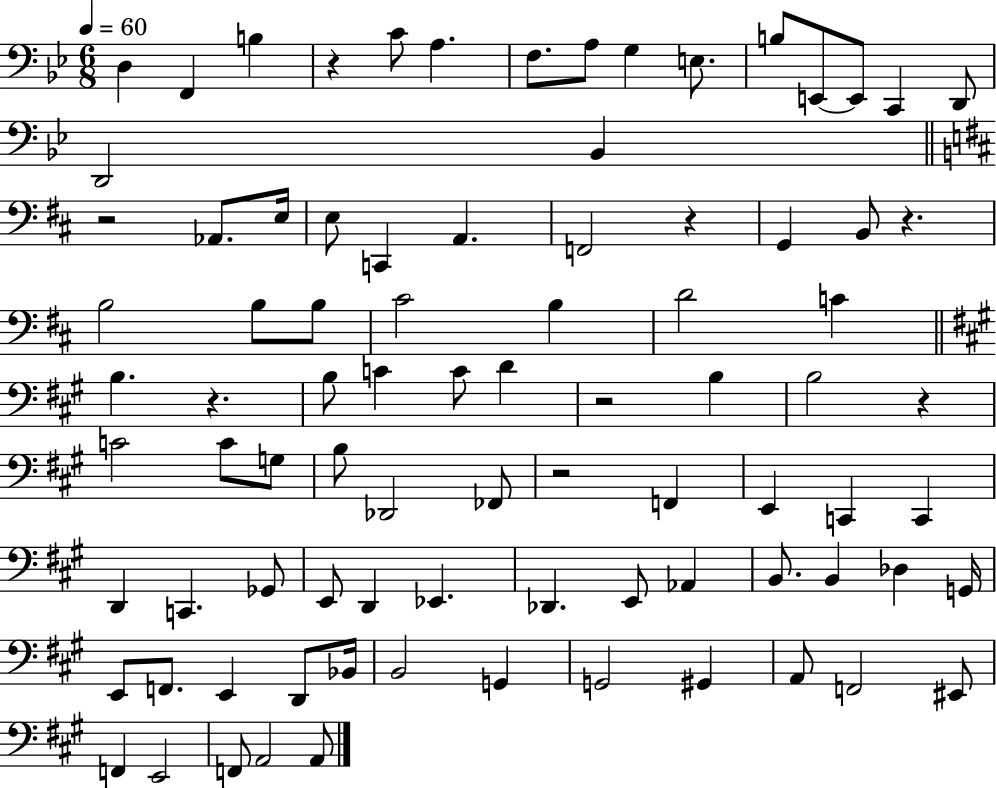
X:1
T:
M:6/8
L:1/8
Q:1/4=60
K:Bb clef=bass
D,2 F,,2 =B,2 | z2 C A,3 | F,3/2 A, G,2 =E,3/2 | =B, =E,,- =E,, C,,2 D,, |
D,,4 B,,2 ||
K:D clef=bass
z4 _A,,3/2 E,/2 | E, =C,,2 A,,3 | =F,,4 z2 | G,,2 B,, z3 |
B,4 B, B, | C4 B,2 | D4 =C2 ||
K:A clef=bass
B,3 z3 | B, =C2 =C D2 | z4 B,2 | B,4 z2 |
=C4 =C =G, | B, _D,,4 _F,, | z4 =F,,2 | E,,2 =C,,2 =C,,2 |
D,,2 =C,,3 _G,, | E,, D,,2 _E,,3 | _D,,3 E,, _A,,2 | B,,3/2 B,,2 _D,2 =G,,/2 |
E,, =F,,3/2 E,,2 D,, _B,,/2 | B,,4 =G,,2 | =G,,4 ^G,,2 | A,, =F,,4 ^E,, |
=F,,2 E,,4 | =F,, A,,4 A,, |]